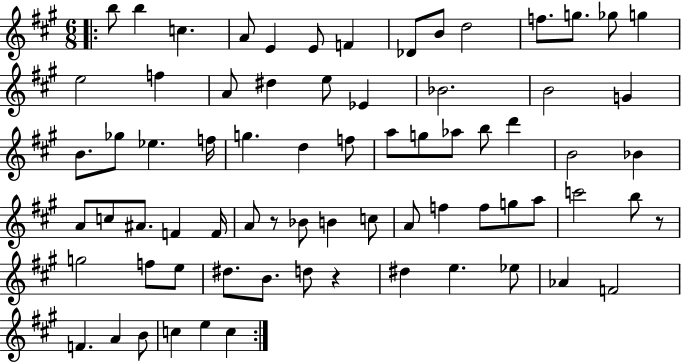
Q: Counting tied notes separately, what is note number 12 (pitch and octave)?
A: G5